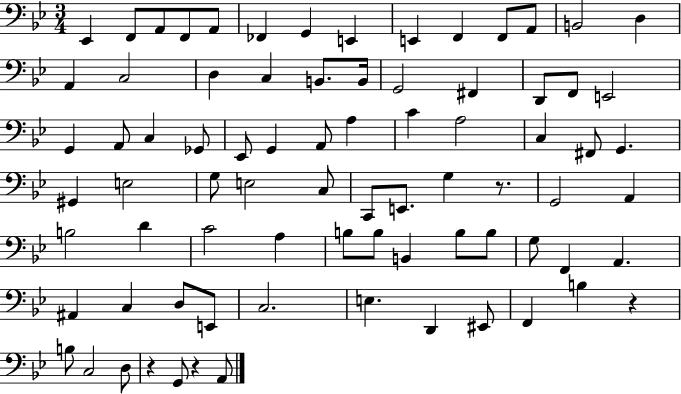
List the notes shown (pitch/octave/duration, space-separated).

Eb2/q F2/e A2/e F2/e A2/e Fb2/q G2/q E2/q E2/q F2/q F2/e A2/e B2/h D3/q A2/q C3/h D3/q C3/q B2/e. B2/s G2/h F#2/q D2/e F2/e E2/h G2/q A2/e C3/q Gb2/e Eb2/e G2/q A2/e A3/q C4/q A3/h C3/q F#2/e G2/q. G#2/q E3/h G3/e E3/h C3/e C2/e E2/e. G3/q R/e. G2/h A2/q B3/h D4/q C4/h A3/q B3/e B3/e B2/q B3/e B3/e G3/e F2/q A2/q. A#2/q C3/q D3/e E2/e C3/h. E3/q. D2/q E#2/e F2/q B3/q R/q B3/e C3/h D3/e R/q G2/e R/q A2/e